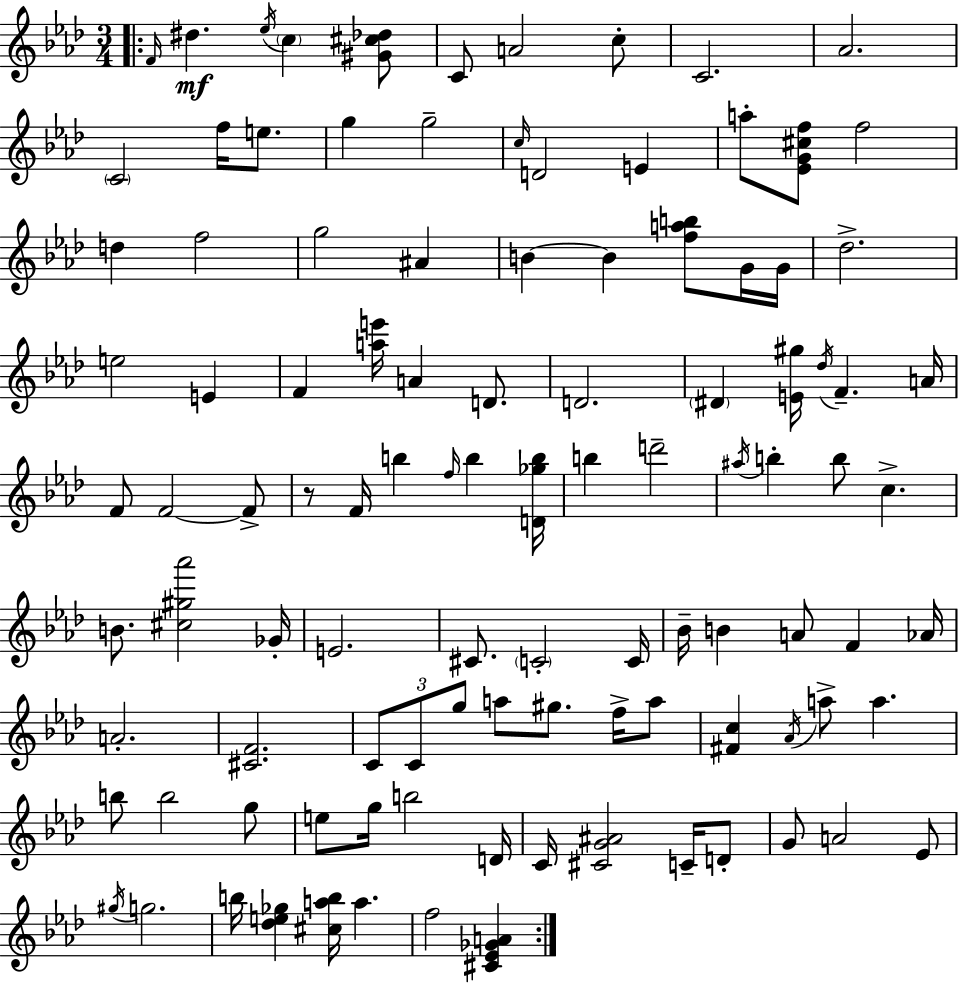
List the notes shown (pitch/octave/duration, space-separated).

{F4/s} D#5/q. {Eb5/s} C5/q [G#4,C#5,Db5]/e C4/e A4/h C5/e C4/h. Ab4/h. C4/h F5/s E5/e. G5/q G5/h {C5/s} D4/h E4/q A5/e [Eb4,G4,C#5,F5]/e F5/h D5/q F5/h G5/h A#4/q B4/q B4/q [F5,A5,B5]/e G4/s G4/s Db5/h. E5/h E4/q F4/q [A5,E6]/s A4/q D4/e. D4/h. D#4/q [E4,G#5]/s {Db5/s} F4/q. A4/s F4/e F4/h F4/e R/e F4/s B5/q {F5/s} B5/q [D4,Gb5,B5]/s B5/q D6/h {A#5/s} B5/q B5/e C5/q. B4/e. [C#5,G#5,Ab6]/h Gb4/s E4/h. C#4/e. C4/h C4/s Bb4/s B4/q A4/e F4/q Ab4/s A4/h. [C#4,F4]/h. 3(C4/e C4/e G5/e) A5/e G#5/e. F5/s A5/e [F#4,C5]/q {Ab4/s} A5/e A5/q. B5/e B5/h G5/e E5/e G5/s B5/h D4/s C4/s [C#4,G4,A#4]/h C4/s D4/e G4/e A4/h Eb4/e {G#5/s} G5/h. B5/s [Db5,E5,Gb5]/q [C#5,A5,B5]/s A5/q. F5/h [C#4,Eb4,Gb4,A4]/q